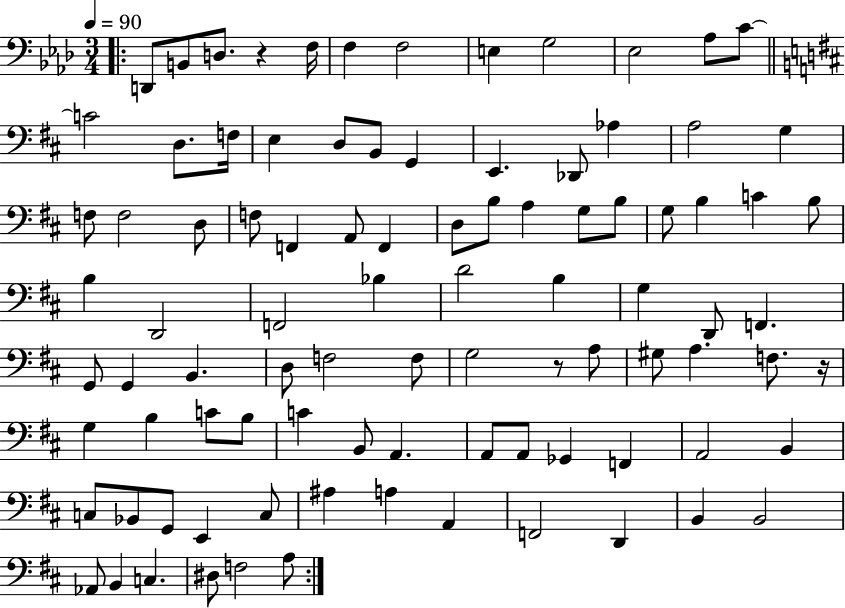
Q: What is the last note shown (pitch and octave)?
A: A3